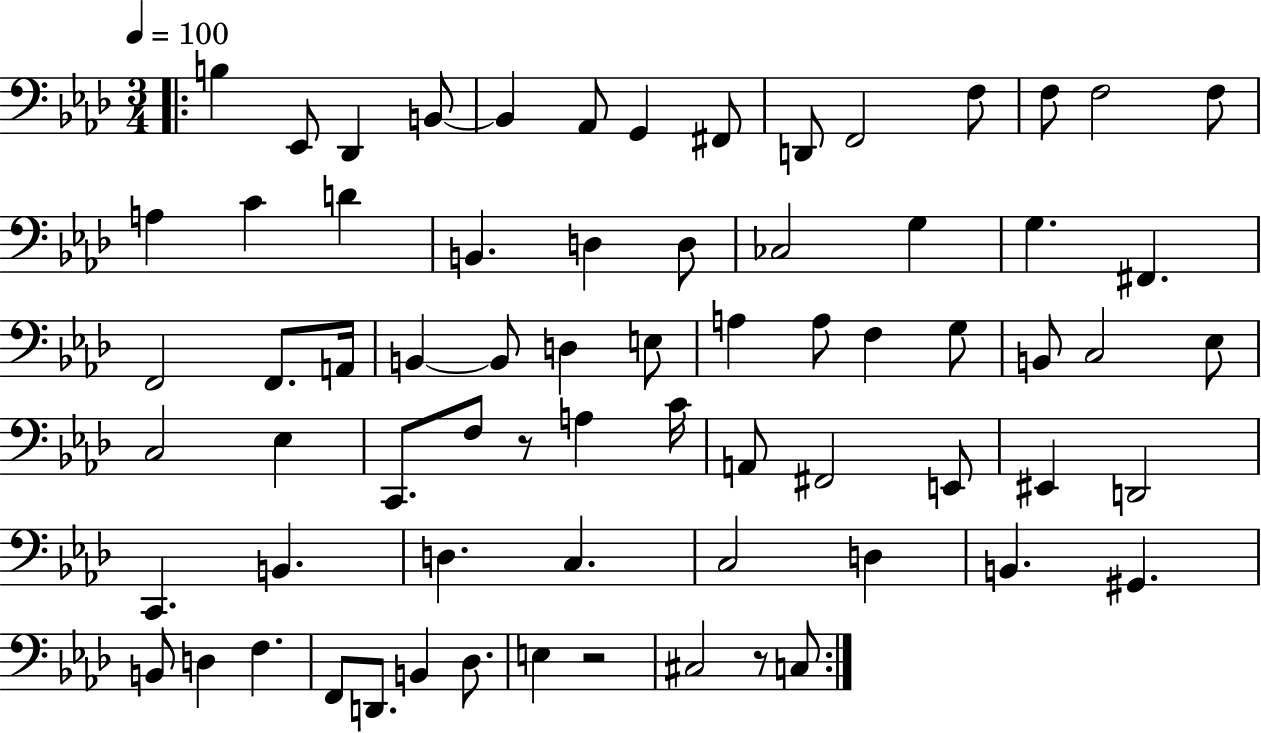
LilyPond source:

{
  \clef bass
  \numericTimeSignature
  \time 3/4
  \key aes \major
  \tempo 4 = 100
  \repeat volta 2 { \bar ".|:" b4 ees,8 des,4 b,8~ | b,4 aes,8 g,4 fis,8 | d,8 f,2 f8 | f8 f2 f8 | \break a4 c'4 d'4 | b,4. d4 d8 | ces2 g4 | g4. fis,4. | \break f,2 f,8. a,16 | b,4~ b,8 d4 e8 | a4 a8 f4 g8 | b,8 c2 ees8 | \break c2 ees4 | c,8. f8 r8 a4 c'16 | a,8 fis,2 e,8 | eis,4 d,2 | \break c,4. b,4. | d4. c4. | c2 d4 | b,4. gis,4. | \break b,8 d4 f4. | f,8 d,8. b,4 des8. | e4 r2 | cis2 r8 c8 | \break }
}